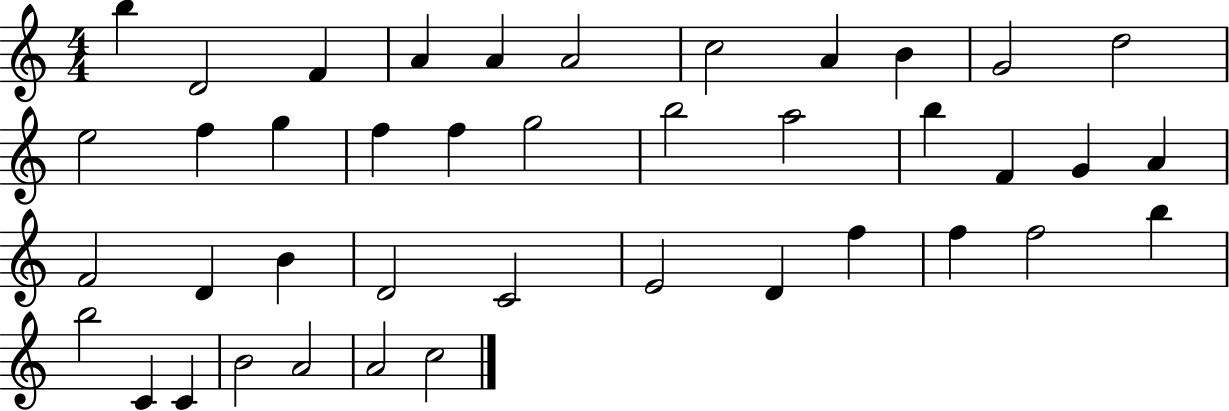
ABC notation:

X:1
T:
M:4/4
L:1/8
K:C
b2 D4 F2 | A2 A2 A4 | c4 A2 B2 | G4 d4 |
e4 f2 g2 | f2 f2 g4 | b4 a4 | b2 F2 G2 A2 |
F4 D2 B2 | D4 C4 | E4 D2 f2 | f2 f4 b2 |
b4 C2 C2 | B4 A4 | A4 c4 |]